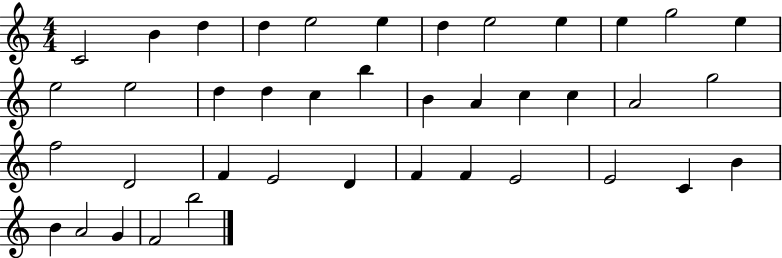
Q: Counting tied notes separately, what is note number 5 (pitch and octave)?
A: E5